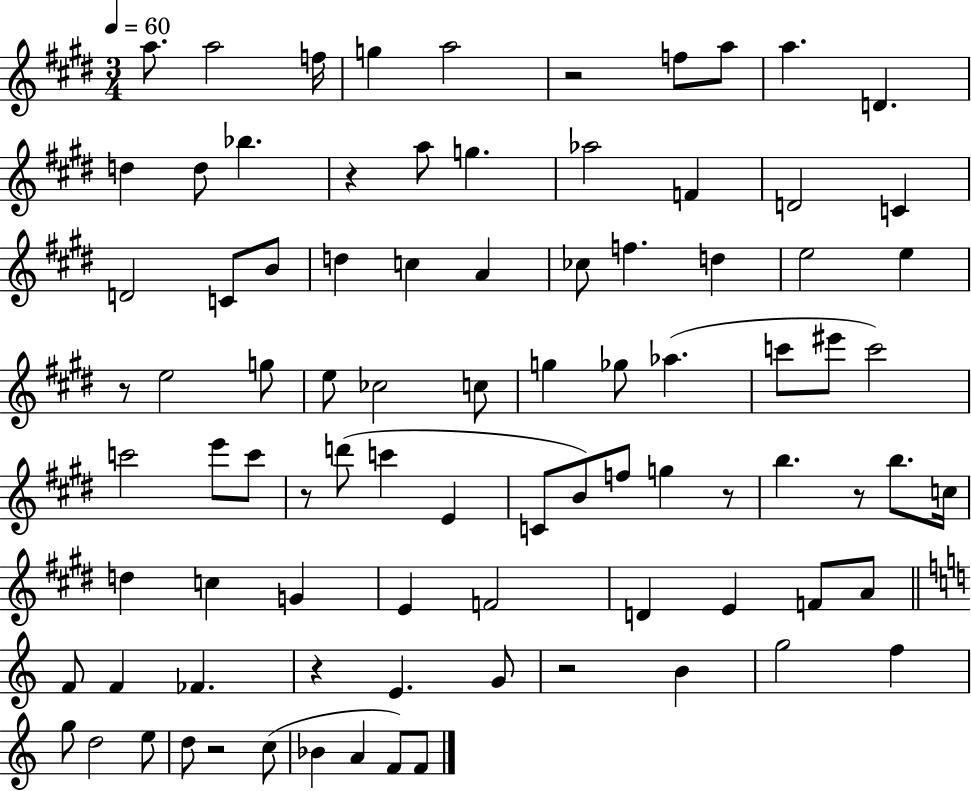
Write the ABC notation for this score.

X:1
T:
M:3/4
L:1/8
Q:1/4=60
K:E
a3/2 a4 =f/2 | =g2 a4 | z4 =f a | a3 =D3 |
=d2 =d _b3 | z2 a =g3 | _a4 =F2 | =D4 =C2 |
=D4 =C B | =d2 =c2 A2 | _c =f3 =d2 | e4 e2 |
z e4 =g | e _c4 =c | =g2 _g (_a3 | =c' ^e' =c'4) |
=c'4 e' =c' | z (=d' =c'2 E2 | =C B) =f =g2 z | b3 z b3/2 =c/2 |
=d2 =c2 =G2 | E2 =F4 | =D2 E2 =F A ||
K:C
F F2 _F3 | z2 E3 G | z4 B2 | g4 f2 |
g d4 e | d z4 (c | _B2 A2 F) F |]